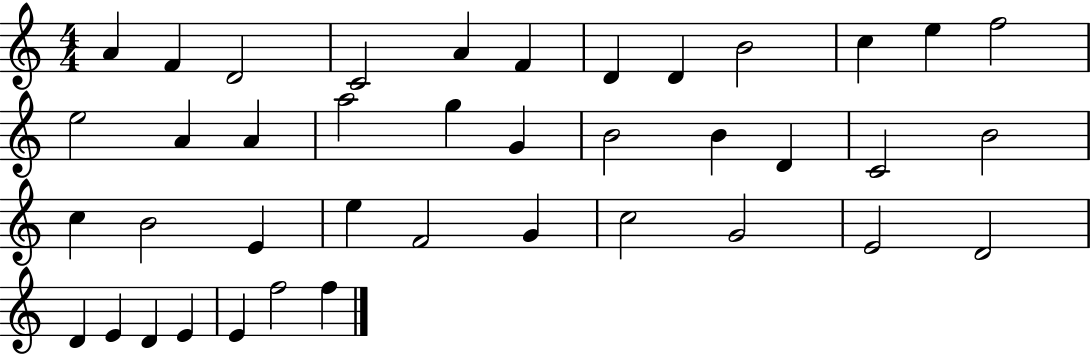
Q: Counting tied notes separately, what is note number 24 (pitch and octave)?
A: C5